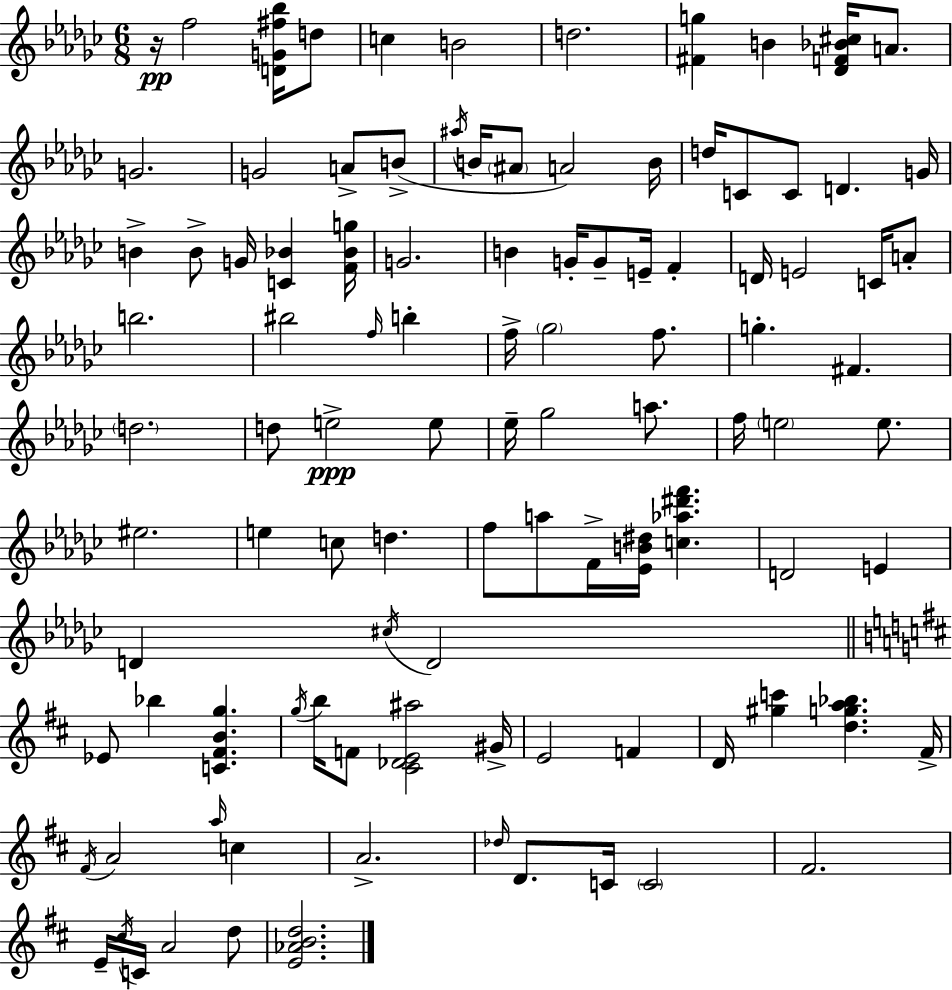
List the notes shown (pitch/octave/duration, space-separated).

R/s F5/h [D4,G4,F#5,Bb5]/s D5/e C5/q B4/h D5/h. [F#4,G5]/q B4/q [Db4,F4,Bb4,C#5]/s A4/e. G4/h. G4/h A4/e B4/e {A#5/s} B4/s A#4/e A4/h B4/s D5/s C4/e C4/e D4/q. G4/s B4/q B4/e G4/s [C4,Bb4]/q [F4,Bb4,G5]/s G4/h. B4/q G4/s G4/e E4/s F4/q D4/s E4/h C4/s A4/e B5/h. B#5/h {F5/s} B5/q F5/s Gb5/h F5/e. G5/q. F#4/q. D5/h. D5/e E5/h E5/e Eb5/s Gb5/h A5/e. F5/s E5/h E5/e. E#5/h. E5/q C5/e D5/q. F5/e A5/e F4/s [Eb4,B4,D#5]/s [C5,Ab5,D#6,F6]/q. D4/h E4/q D4/q {C#5/s} D4/h Eb4/e Bb5/q [C4,F#4,B4,G5]/q. {G5/s} B5/s F4/e [C#4,Db4,E4,A#5]/h G#4/s E4/h F4/q D4/s [G#5,C6]/q [D5,G5,A5,Bb5]/q. F#4/s {F#4/s} A4/h {A5/s} C5/q A4/h. {Db5/s} D4/e. C4/s C4/h F#4/h. E4/s {C#5/s} C4/s A4/h D5/e [E4,Ab4,B4,D5]/h.